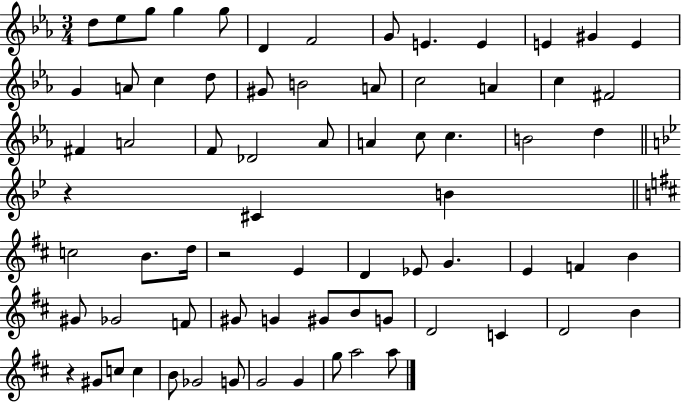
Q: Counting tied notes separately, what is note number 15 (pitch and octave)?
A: A4